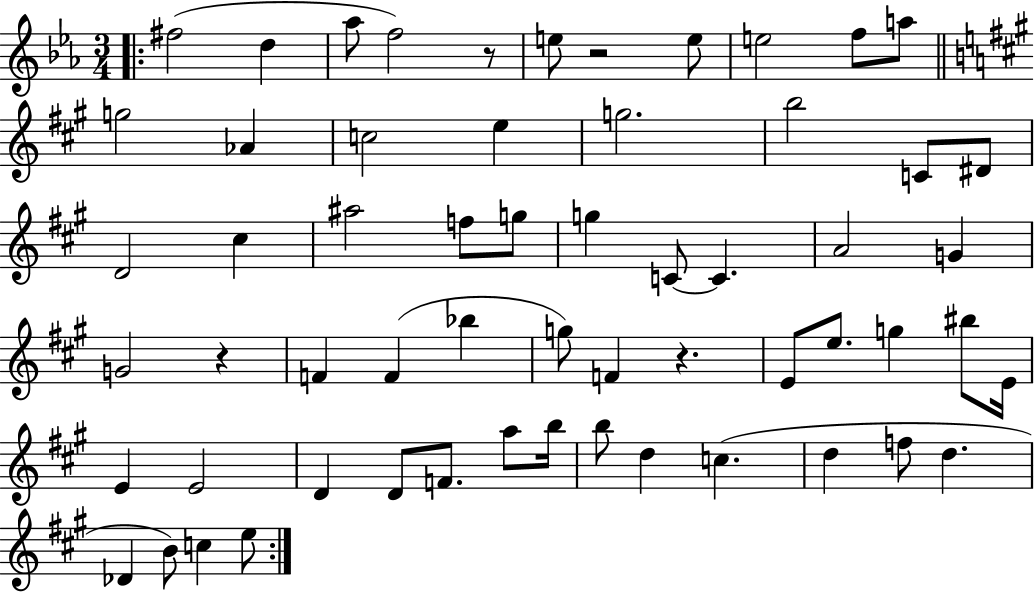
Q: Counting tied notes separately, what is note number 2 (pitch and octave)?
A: D5